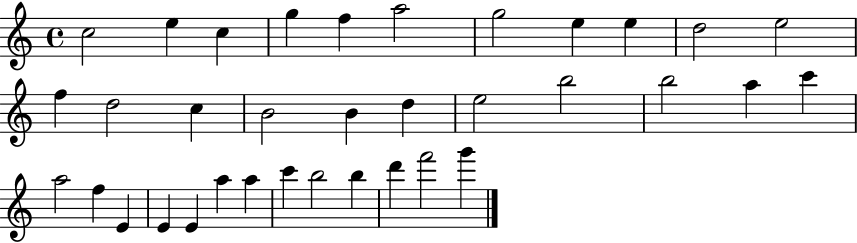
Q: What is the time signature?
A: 4/4